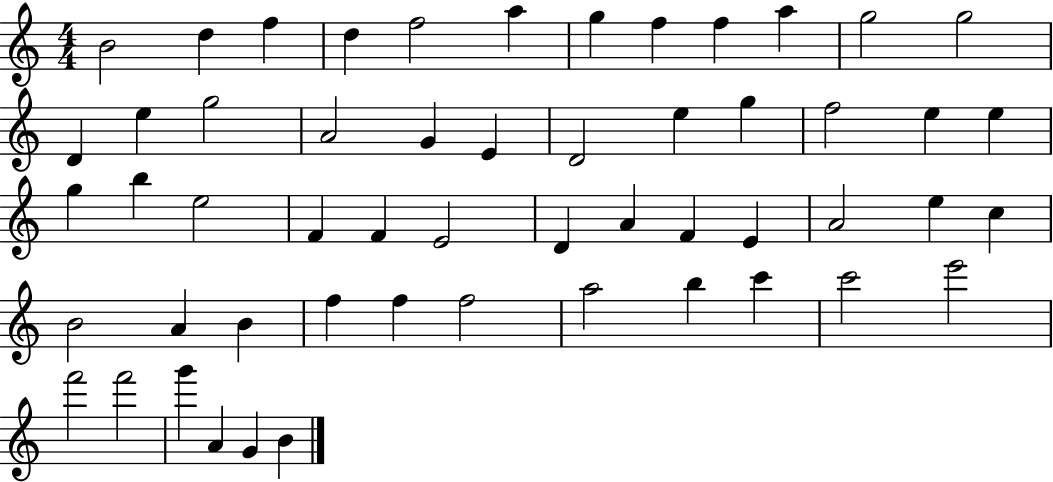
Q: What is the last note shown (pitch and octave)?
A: B4